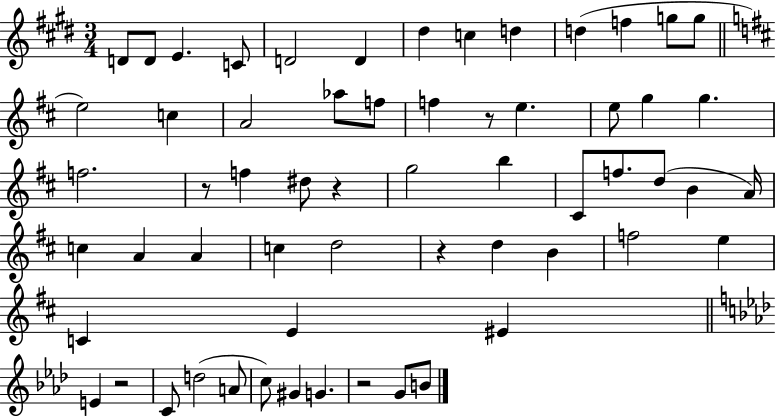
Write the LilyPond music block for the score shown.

{
  \clef treble
  \numericTimeSignature
  \time 3/4
  \key e \major
  d'8 d'8 e'4. c'8 | d'2 d'4 | dis''4 c''4 d''4 | d''4( f''4 g''8 g''8 | \break \bar "||" \break \key d \major e''2) c''4 | a'2 aes''8 f''8 | f''4 r8 e''4. | e''8 g''4 g''4. | \break f''2. | r8 f''4 dis''8 r4 | g''2 b''4 | cis'8 f''8. d''8( b'4 a'16) | \break c''4 a'4 a'4 | c''4 d''2 | r4 d''4 b'4 | f''2 e''4 | \break c'4 e'4 eis'4 | \bar "||" \break \key aes \major e'4 r2 | c'8 d''2( a'8 | c''8) gis'4 g'4. | r2 g'8 b'8 | \break \bar "|."
}